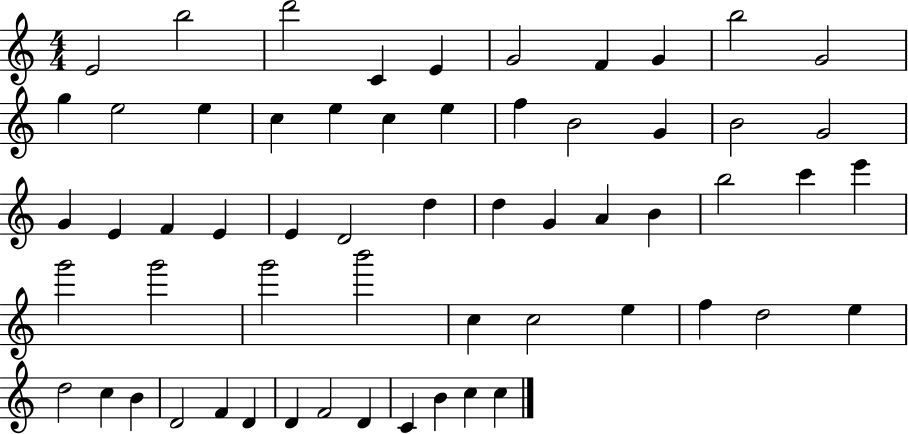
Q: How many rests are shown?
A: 0